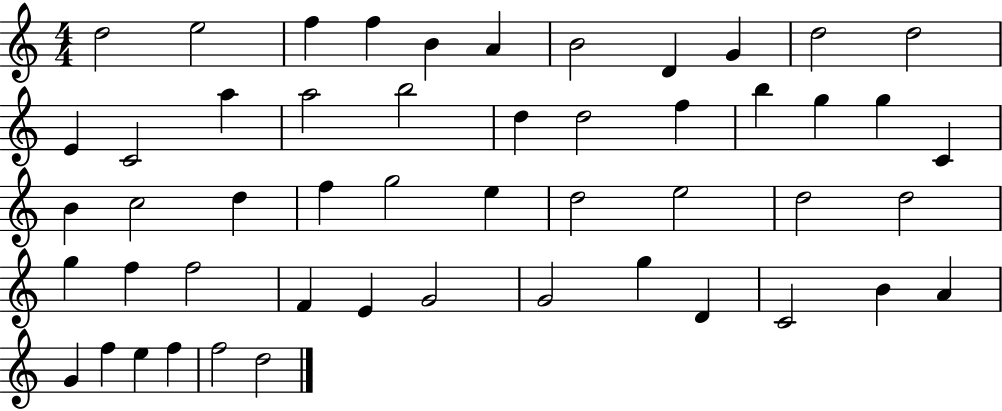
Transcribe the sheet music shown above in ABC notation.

X:1
T:
M:4/4
L:1/8
K:C
d4 e4 | f2 f2 B2 A2 | B4 D2 G2 | d4 d4 |
E2 C4 a2 | a4 b4 | d2 d4 f2 | b2 g2 g2 C2 |
B2 c4 d2 | f2 g4 e2 | d4 e4 | d4 d4 |
g2 f2 f4 | F2 E2 G4 | G4 g2 D2 | C4 B2 A2 |
G2 f2 e2 f2 | f4 d4 |]